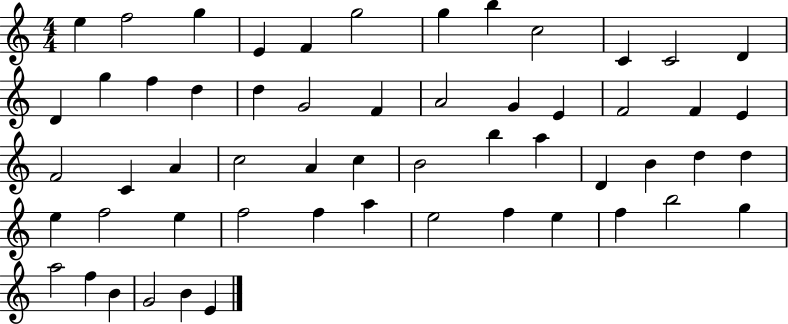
{
  \clef treble
  \numericTimeSignature
  \time 4/4
  \key c \major
  e''4 f''2 g''4 | e'4 f'4 g''2 | g''4 b''4 c''2 | c'4 c'2 d'4 | \break d'4 g''4 f''4 d''4 | d''4 g'2 f'4 | a'2 g'4 e'4 | f'2 f'4 e'4 | \break f'2 c'4 a'4 | c''2 a'4 c''4 | b'2 b''4 a''4 | d'4 b'4 d''4 d''4 | \break e''4 f''2 e''4 | f''2 f''4 a''4 | e''2 f''4 e''4 | f''4 b''2 g''4 | \break a''2 f''4 b'4 | g'2 b'4 e'4 | \bar "|."
}